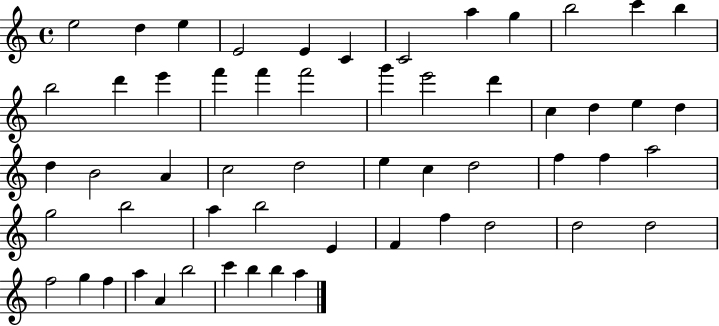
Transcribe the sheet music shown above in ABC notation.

X:1
T:
M:C
L:1/8
K:C
e4 d2 e2 | E4 E2 C2 | C4 a2 g2 | b4 c'2 b2 |
b4 d'2 e'2 | f'2 f'2 f'4 | g'2 e'4 d'2 | c2 d2 e2 d2 |
d2 B4 A2 | c4 d4 | e2 c2 d4 | f2 f2 a4 |
g4 b4 | a2 b4 E2 | F2 f2 d4 | d4 d4 |
f4 g2 f2 | a2 A2 b4 | c'2 b2 b2 a2 |]